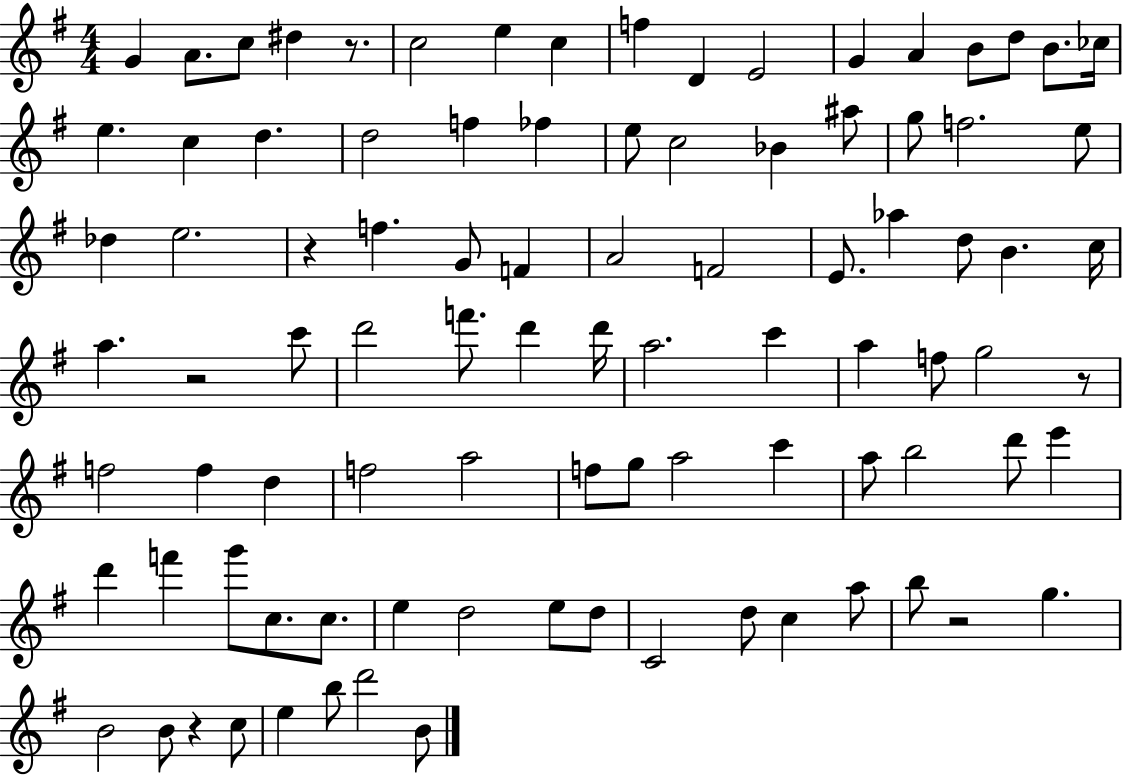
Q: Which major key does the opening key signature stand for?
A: G major